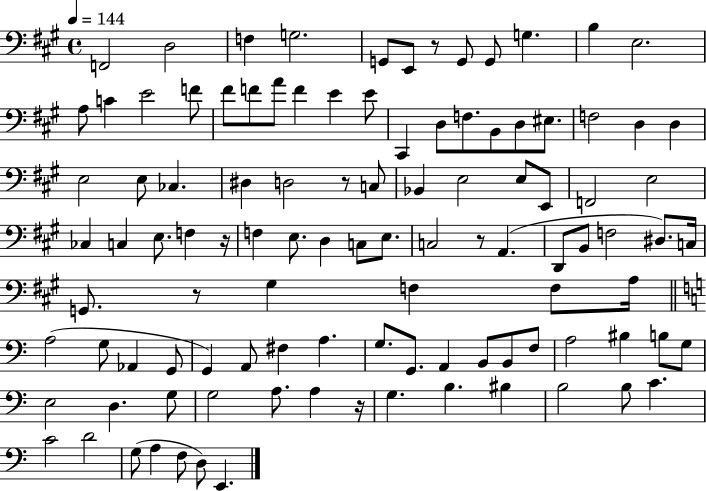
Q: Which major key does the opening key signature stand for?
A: A major